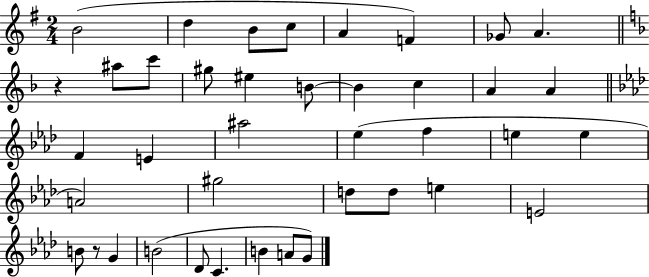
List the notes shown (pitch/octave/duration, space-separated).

B4/h D5/q B4/e C5/e A4/q F4/q Gb4/e A4/q. R/q A#5/e C6/e G#5/e E#5/q B4/e B4/q C5/q A4/q A4/q F4/q E4/q A#5/h Eb5/q F5/q E5/q E5/q A4/h G#5/h D5/e D5/e E5/q E4/h B4/e R/e G4/q B4/h Db4/e C4/q. B4/q A4/e G4/e